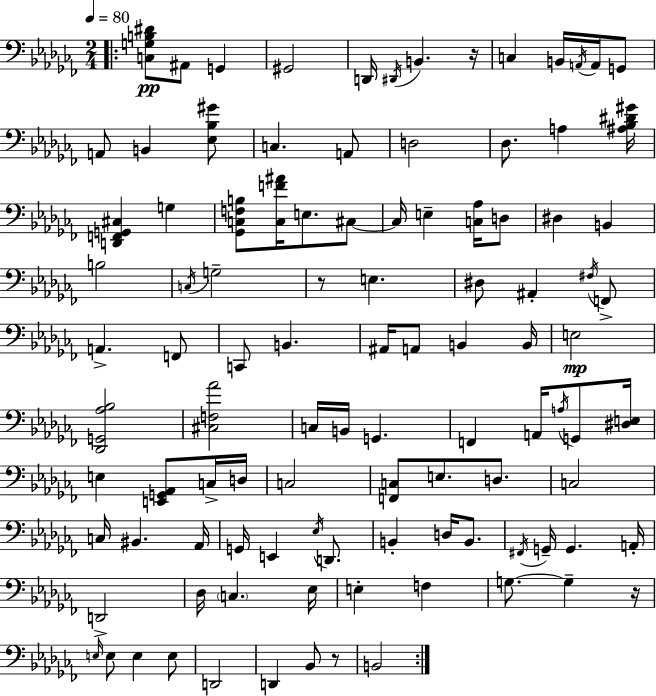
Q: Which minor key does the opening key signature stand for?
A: Ab minor